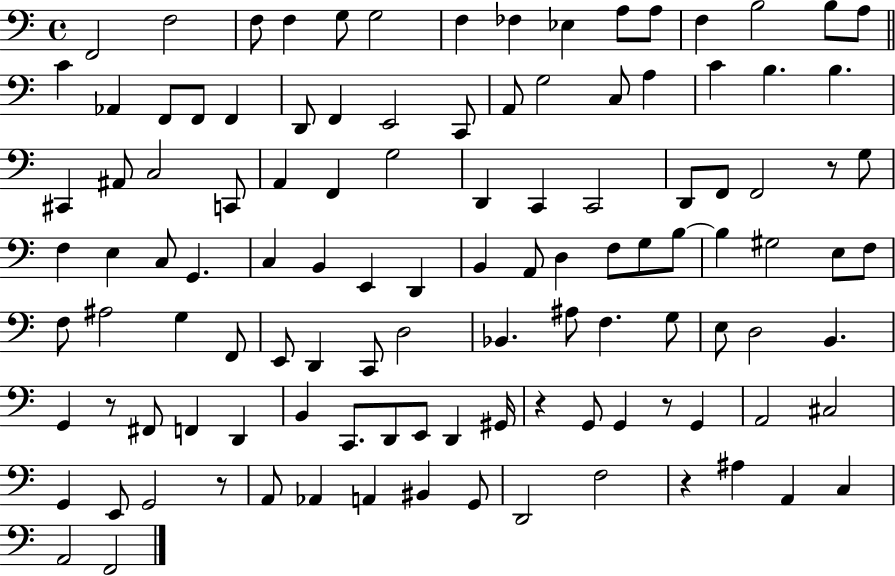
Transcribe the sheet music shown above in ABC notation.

X:1
T:
M:C
L:1/8
K:C clef=bass
F,,4 F,4 | F, F,2 G, G,4 | F,2 _F,2 _E,2 A, A, | F,2 B,4 B, A, ||
K:Am clef=bass
C2 _A,,2 F,, F,, F,,2 | D,, F,,2 E,,4 C,, | A,, G,4 C, A,2 | C2 B,3 B,3 |
^C,,2 ^A,, =C,4 =C,, | A,,2 F,,2 G,4 | D,,2 C,,2 C,,4 | D,, F,, F,,4 z G, |
F,2 E,2 C, G,,3 | C,2 B,,2 E,,2 D,,2 | B,,2 A,, D,2 F, G, B,- | B,2 ^G,4 E, F, |
F, ^A,4 G,2 F,, | E,, D,,2 C,, D,4 | _B,,3 ^A, F,3 G, | E, D,4 B,,3 |
G,,2 z ^F,, =F,,2 D,,2 | B,,2 C,,3/2 D,, E,, D,,2 ^G,,/2 | z2 G,, G,,2 z G,,2 | A,,4 ^C,4 |
G,,2 E,, G,,4 z | A,, _A,,2 =A,,2 ^B,,2 G,, | D,,4 F,4 | z2 ^A,2 =A,,2 C,2 |
A,,4 F,,4 |]